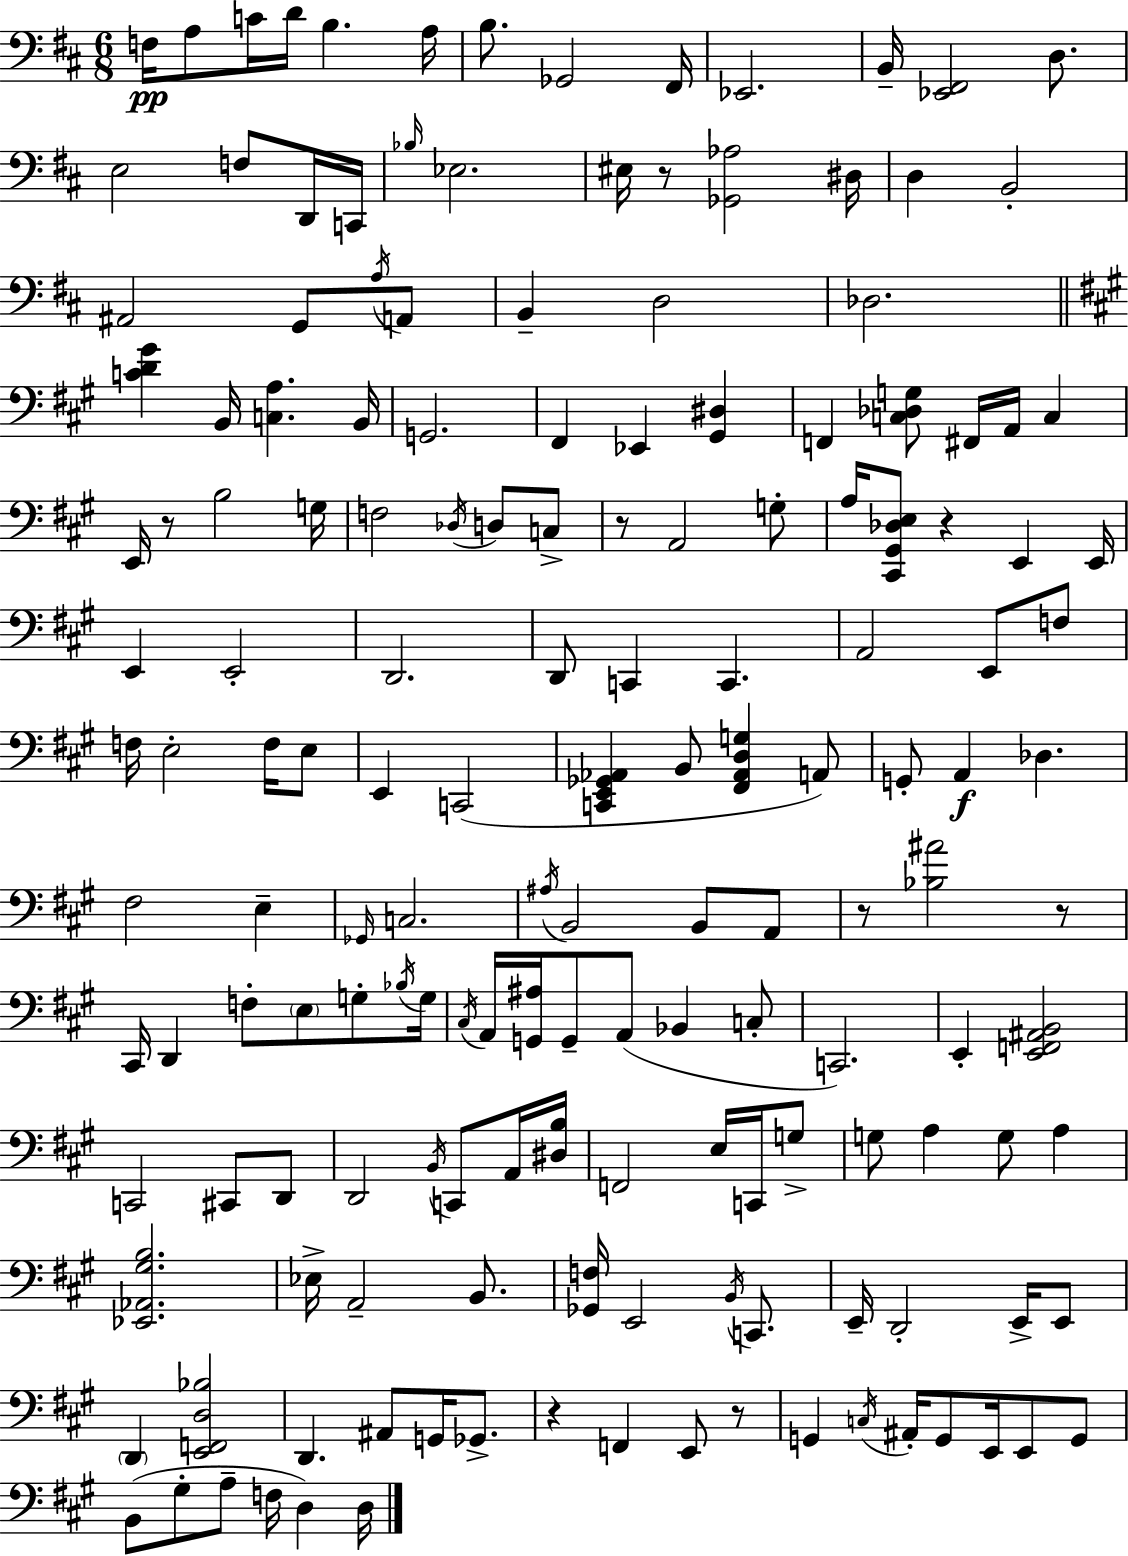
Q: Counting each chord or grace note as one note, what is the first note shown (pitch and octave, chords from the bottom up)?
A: F3